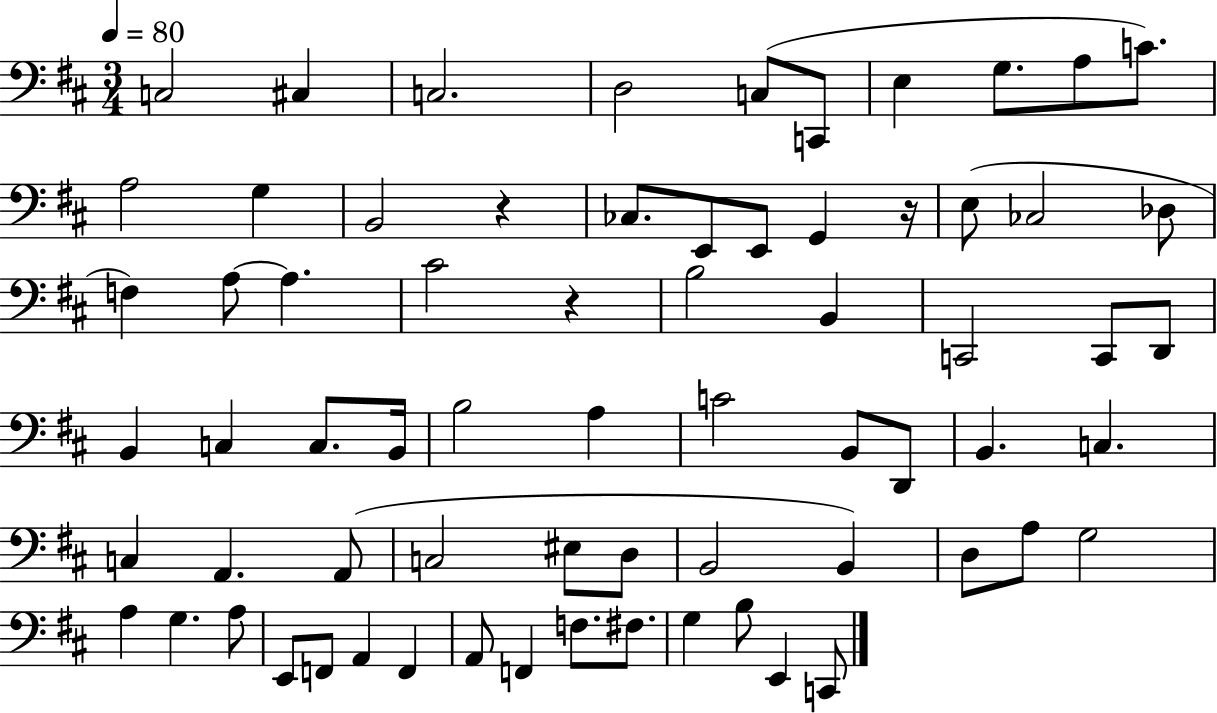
C3/h C#3/q C3/h. D3/h C3/e C2/e E3/q G3/e. A3/e C4/e. A3/h G3/q B2/h R/q Cb3/e. E2/e E2/e G2/q R/s E3/e Cb3/h Db3/e F3/q A3/e A3/q. C#4/h R/q B3/h B2/q C2/h C2/e D2/e B2/q C3/q C3/e. B2/s B3/h A3/q C4/h B2/e D2/e B2/q. C3/q. C3/q A2/q. A2/e C3/h E#3/e D3/e B2/h B2/q D3/e A3/e G3/h A3/q G3/q. A3/e E2/e F2/e A2/q F2/q A2/e F2/q F3/e. F#3/e. G3/q B3/e E2/q C2/e